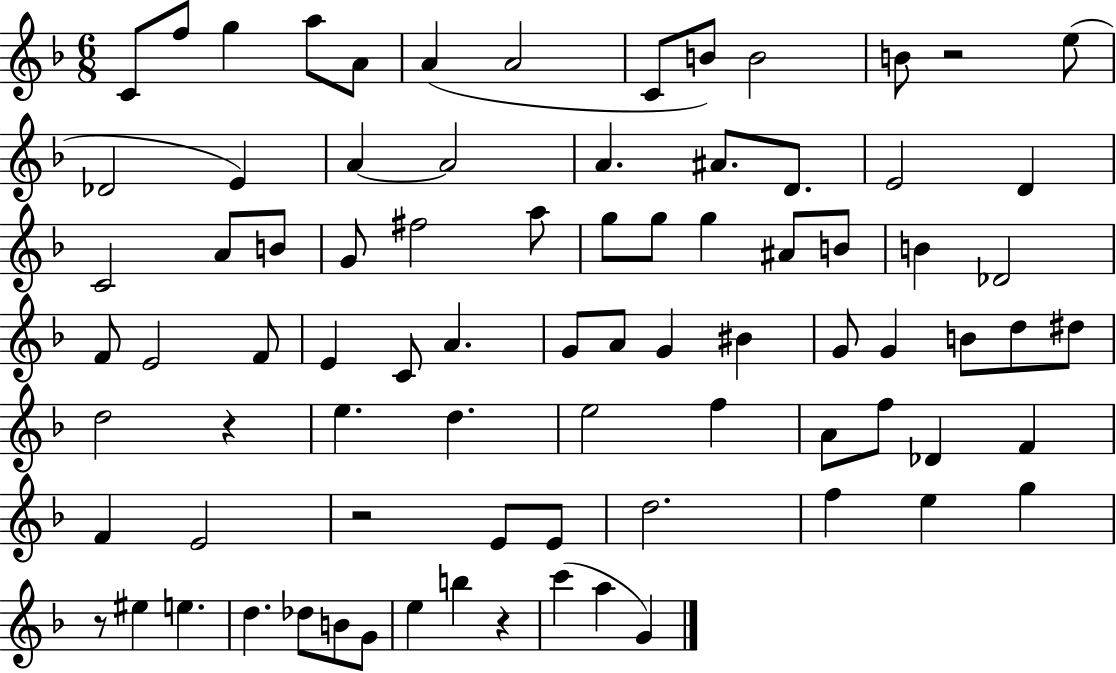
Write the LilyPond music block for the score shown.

{
  \clef treble
  \numericTimeSignature
  \time 6/8
  \key f \major
  c'8 f''8 g''4 a''8 a'8 | a'4( a'2 | c'8 b'8) b'2 | b'8 r2 e''8( | \break des'2 e'4) | a'4~ a'2 | a'4. ais'8. d'8. | e'2 d'4 | \break c'2 a'8 b'8 | g'8 fis''2 a''8 | g''8 g''8 g''4 ais'8 b'8 | b'4 des'2 | \break f'8 e'2 f'8 | e'4 c'8 a'4. | g'8 a'8 g'4 bis'4 | g'8 g'4 b'8 d''8 dis''8 | \break d''2 r4 | e''4. d''4. | e''2 f''4 | a'8 f''8 des'4 f'4 | \break f'4 e'2 | r2 e'8 e'8 | d''2. | f''4 e''4 g''4 | \break r8 eis''4 e''4. | d''4. des''8 b'8 g'8 | e''4 b''4 r4 | c'''4( a''4 g'4) | \break \bar "|."
}